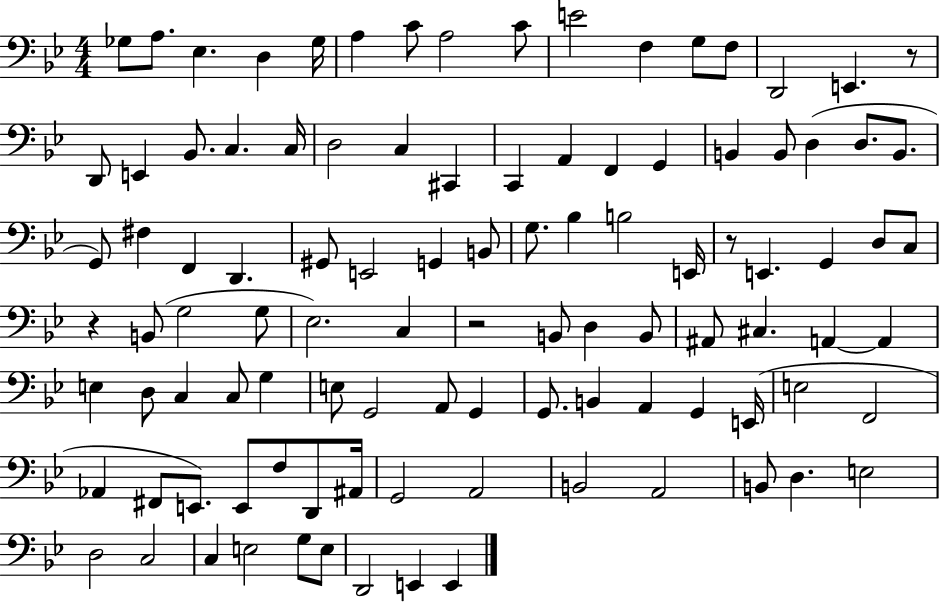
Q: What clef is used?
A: bass